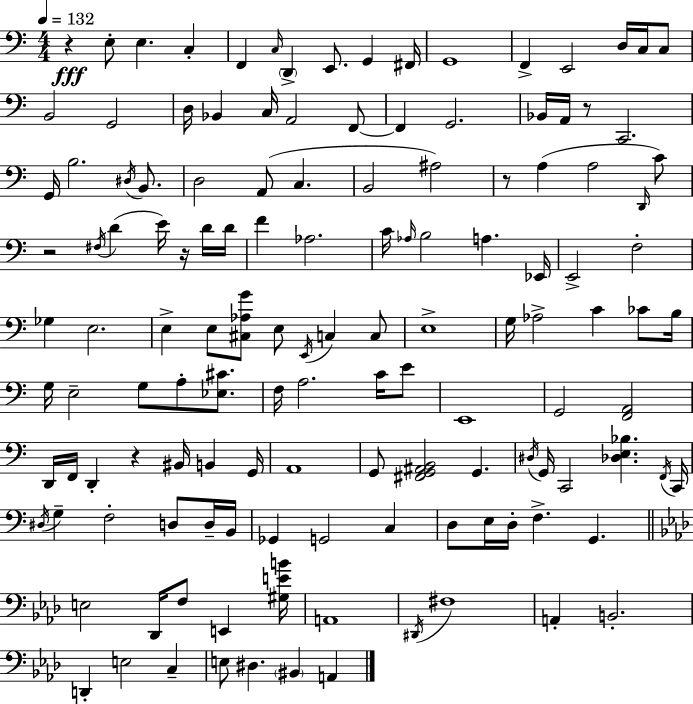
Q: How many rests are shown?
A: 6